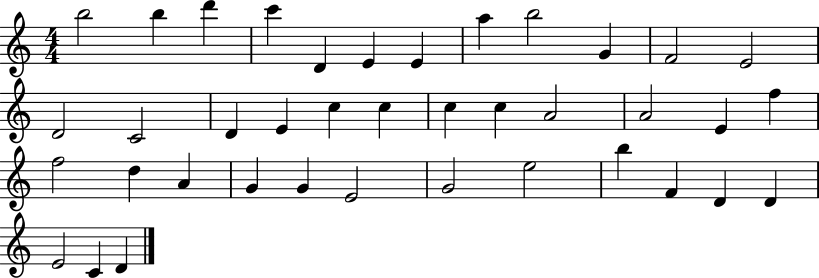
X:1
T:
M:4/4
L:1/8
K:C
b4 b2 d'2 | c'2 D2 E2 E2 | a2 b4 G2 | F4 E4 |
D4 C4 | D2 E2 c2 c2 | c2 c2 A4 | A4 E2 f2 |
f4 d2 A2 | G2 G2 E4 | G4 e4 | b2 F2 D2 D2 |
E4 C2 D2 |]